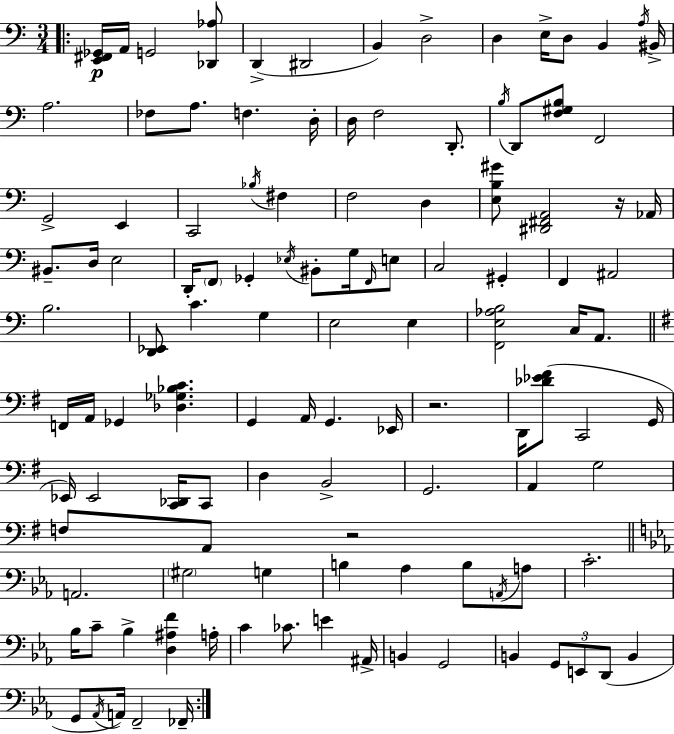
X:1
T:
M:3/4
L:1/8
K:C clef=bass
|: !p![E,,^F,,_G,,]/2 A,,/2 =G,,4 [_D,,_A,] | (!accent!D,,2 ^D,,4 | B,,2) !accent!D,4 | D,2 !accent!E,/2 D, B,,2 {/A,/2} !accent!^B,,/2 |
A,6 | _F, A,3/2 =F,3 .D,/2 | D,/2 F,4 .D,,3/2 | {/B,/2} D,, [F,^G,B,] F,,4 |
!accent!G,,4 E,,2 | C,,4 {/_B,/2} ^F,2 | F,4 D,2 | [E,B,^G] [^D,,^F,,A,,]4 z/2 _A,,/2 |
!tenuto!^B,,3/2 D,/2 E,4 | .D,,/2 F,, ._G,,2 {/_E,/2} .^B,, =G,/2 {F,,/2} =E, | C,4 .^G,,2 | F,,2 ^A,,4 |
B,6 | [D,,_E,,] C3 G,2 | E,4 E,2 | [F,,E,_A,B,]4 C,/2 =A,,3/2 ||
K:G clef=bass
=F,,/2 A,,/2 _G,,2 [_D,_G,_B,C]3 | G,,2 A,,/2 G,,3 _E,,/2 | z6 | D,,/2 ([_D_EF] C,,4 G,,/2 |
_E,,/2) _E,,4 [C,,_D,,]/2 C,, | D,2 !accent!B,,4 | G,,6 | A,,2 G,4 |
=F, A,, z4 ||
K:Eb clef=bass
=A,,6 | ^G,4 =G,2 | =B,2 A,2 =B, {/=A,,/2} =A, | .C6 |
B,/2 !tenuto!C !accent!B,2 [D,^A,F]2 .=A,/2 | C2 _C3/2 =E2 !accent!^A,,/2 | =B,,2 G,,4 | =B,,2 (3G,, =E,, (D,, =B,,2 |
G,, {/A,,/2} =A,,/2) !tenuto!F,,4 !tenuto!_F,,/2 :|